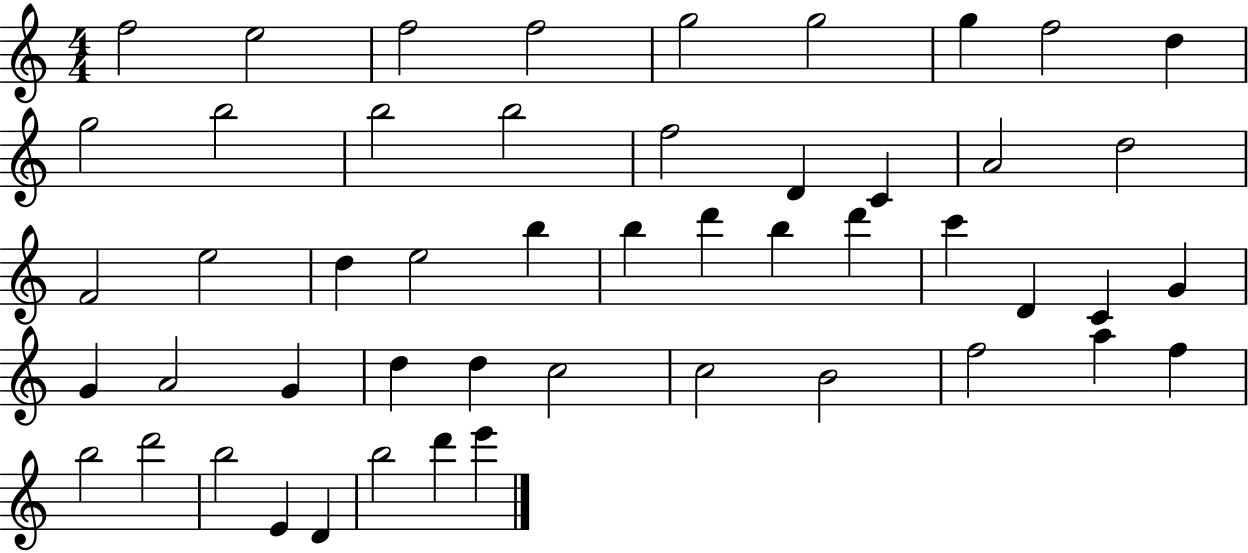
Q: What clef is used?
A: treble